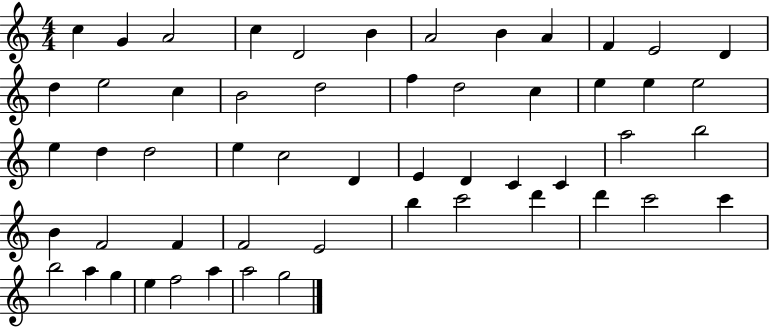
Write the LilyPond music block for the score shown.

{
  \clef treble
  \numericTimeSignature
  \time 4/4
  \key c \major
  c''4 g'4 a'2 | c''4 d'2 b'4 | a'2 b'4 a'4 | f'4 e'2 d'4 | \break d''4 e''2 c''4 | b'2 d''2 | f''4 d''2 c''4 | e''4 e''4 e''2 | \break e''4 d''4 d''2 | e''4 c''2 d'4 | e'4 d'4 c'4 c'4 | a''2 b''2 | \break b'4 f'2 f'4 | f'2 e'2 | b''4 c'''2 d'''4 | d'''4 c'''2 c'''4 | \break b''2 a''4 g''4 | e''4 f''2 a''4 | a''2 g''2 | \bar "|."
}